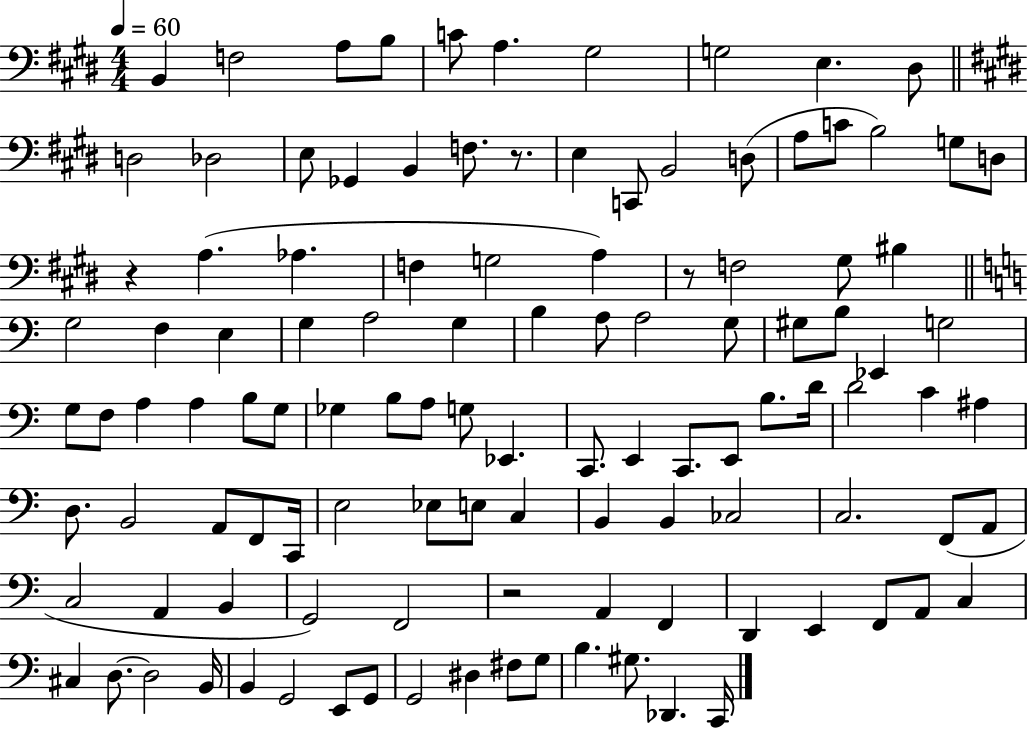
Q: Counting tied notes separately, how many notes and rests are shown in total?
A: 114